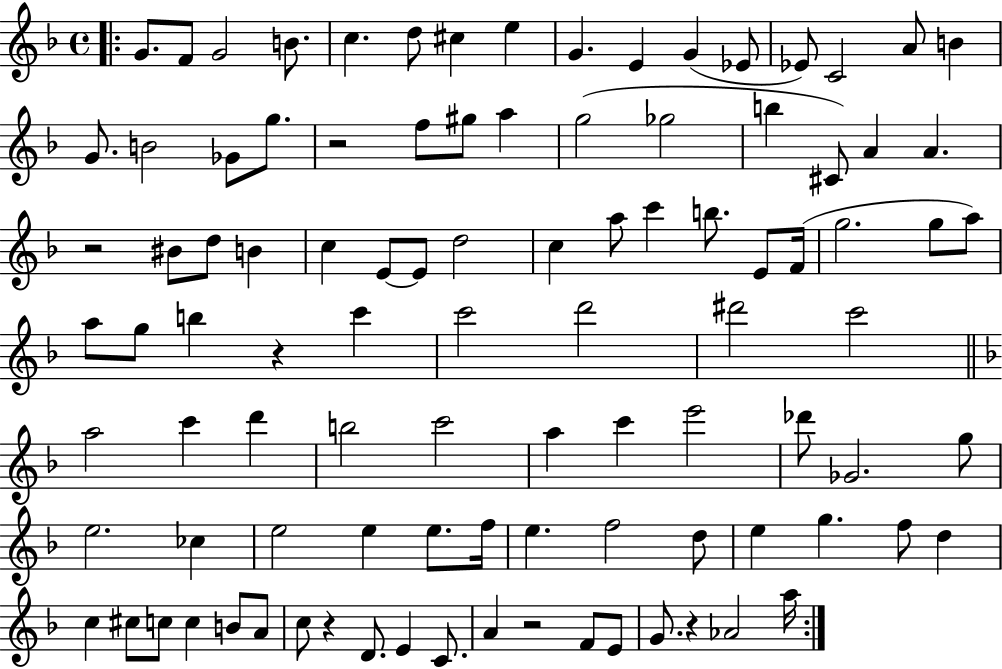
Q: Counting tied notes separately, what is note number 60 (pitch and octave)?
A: C6